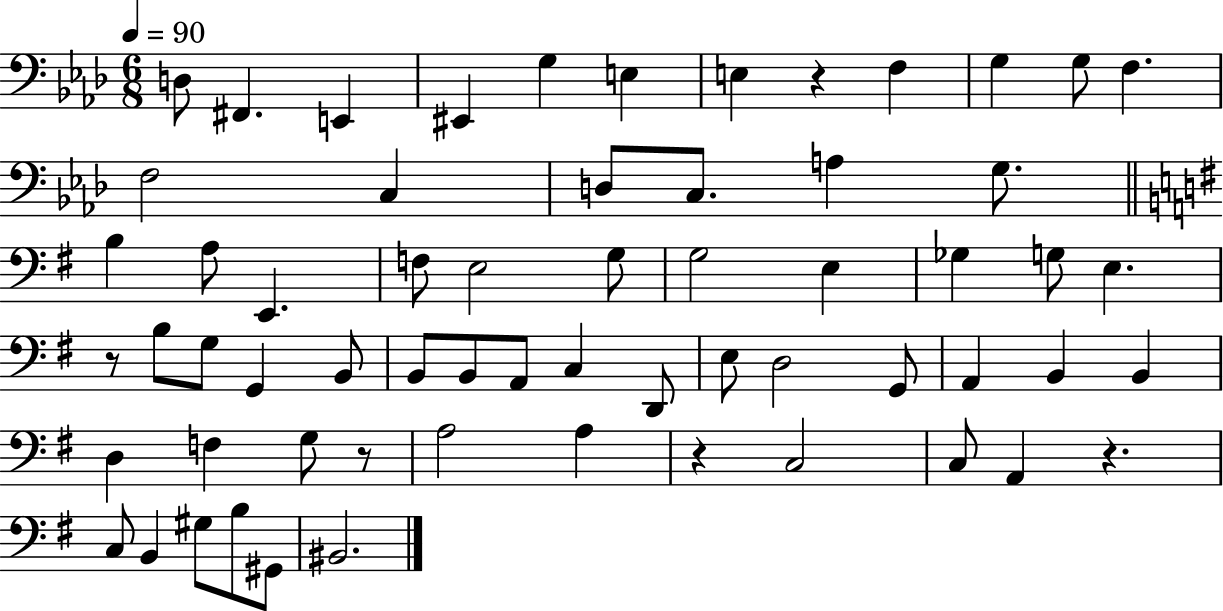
{
  \clef bass
  \numericTimeSignature
  \time 6/8
  \key aes \major
  \tempo 4 = 90
  d8 fis,4. e,4 | eis,4 g4 e4 | e4 r4 f4 | g4 g8 f4. | \break f2 c4 | d8 c8. a4 g8. | \bar "||" \break \key g \major b4 a8 e,4. | f8 e2 g8 | g2 e4 | ges4 g8 e4. | \break r8 b8 g8 g,4 b,8 | b,8 b,8 a,8 c4 d,8 | e8 d2 g,8 | a,4 b,4 b,4 | \break d4 f4 g8 r8 | a2 a4 | r4 c2 | c8 a,4 r4. | \break c8 b,4 gis8 b8 gis,8 | bis,2. | \bar "|."
}